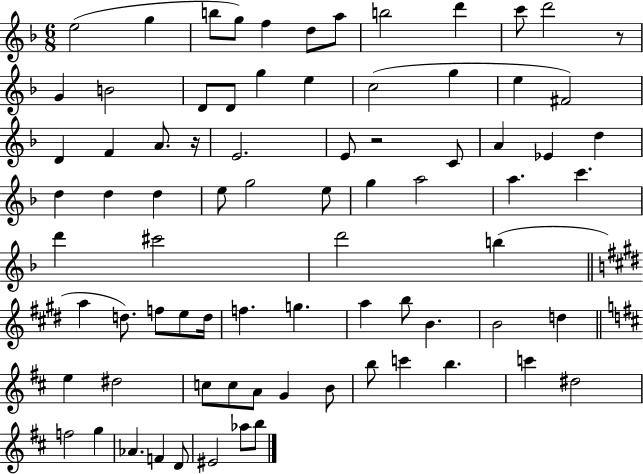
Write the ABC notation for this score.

X:1
T:
M:6/8
L:1/8
K:F
(e4 g2 | =b g) f2 d a | =b4 d'2 | c' d'4 z |
G2 =B4 | D D g2 e2 | (c4 g2 | e2 ^F4) |
D2 F2 A3/2 z/2 | E6 | E z4 C | A2 _E2 d2 |
d2 d2 d2 | e g4 e | g2 a4 | a3 c'3 |
d'2 ^c'4 | d'4 (=b2 ||
K:E
a2 =d3/2) =f e =d/2 | =f3 =g3 | a2 b B3 | B4 =d2 ||
K:D
e2 ^d4 | =c =c A G2 B | b =c'2 b3 | =c'2 ^d4 |
=f4 g2 | _A3 =F2 D | ^E4 _a b |]